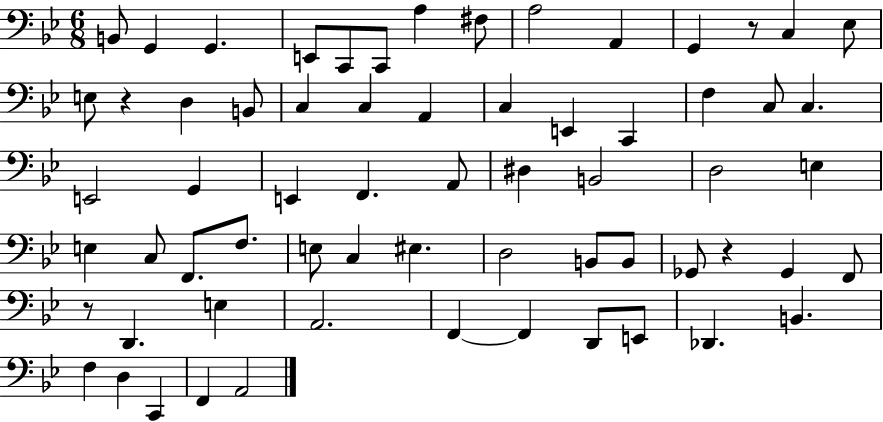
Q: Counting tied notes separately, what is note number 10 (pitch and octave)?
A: A2